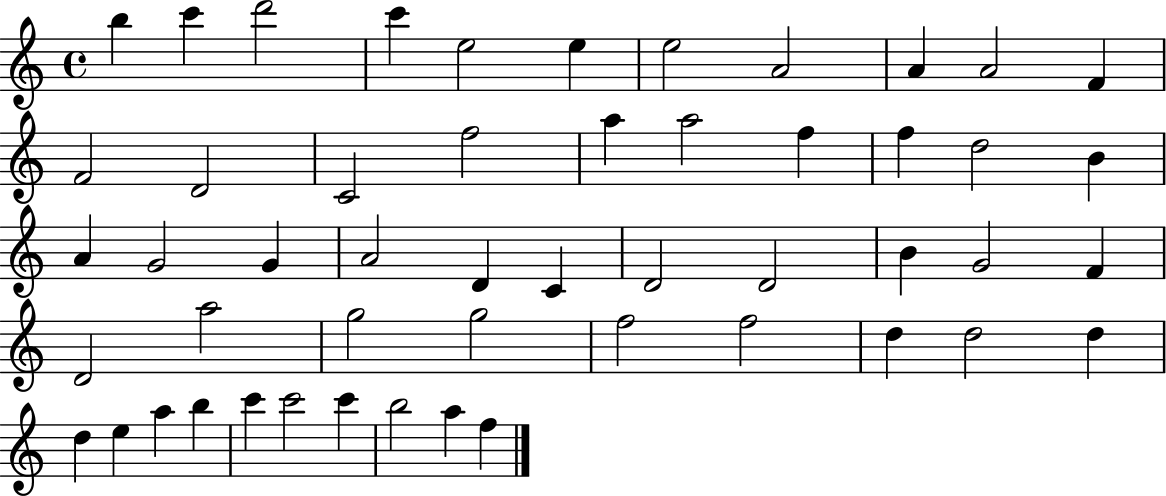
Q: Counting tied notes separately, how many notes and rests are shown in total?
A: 51